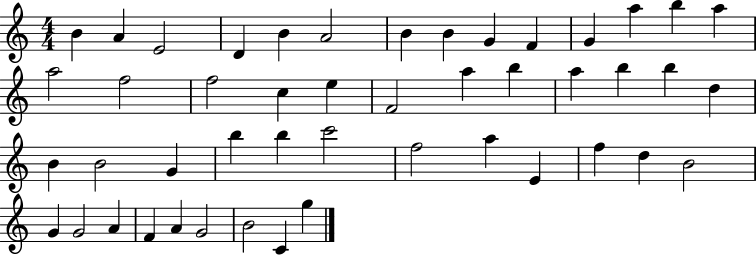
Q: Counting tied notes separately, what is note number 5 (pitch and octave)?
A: B4